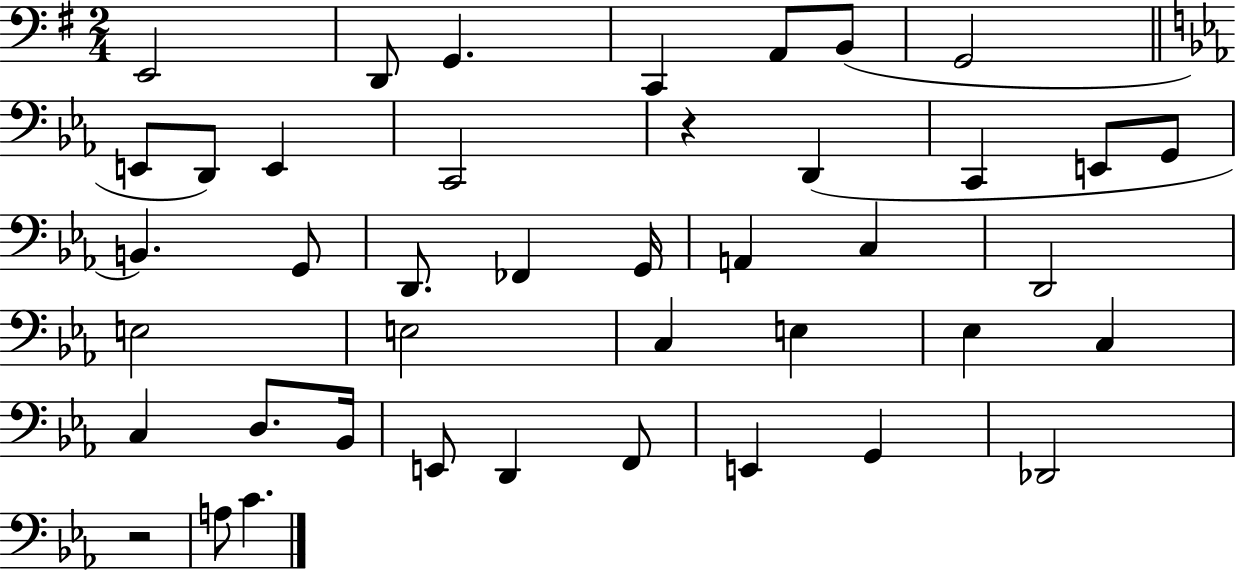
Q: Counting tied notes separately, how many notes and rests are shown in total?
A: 42